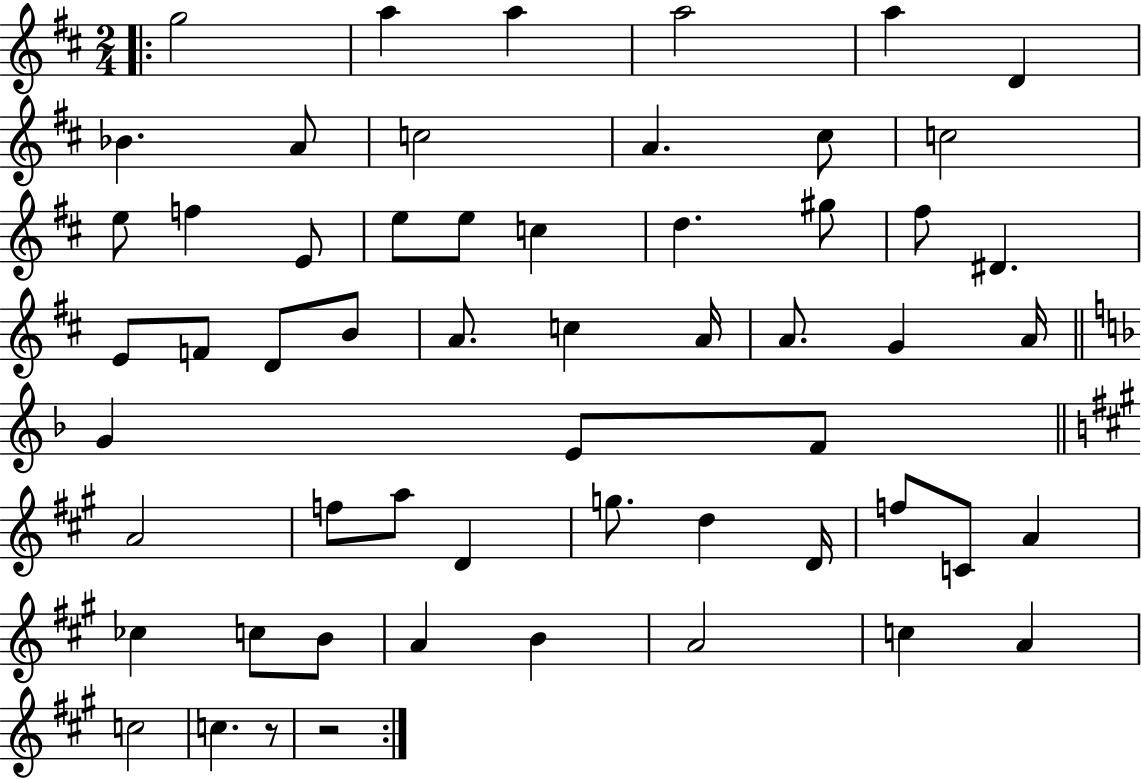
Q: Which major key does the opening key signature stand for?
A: D major